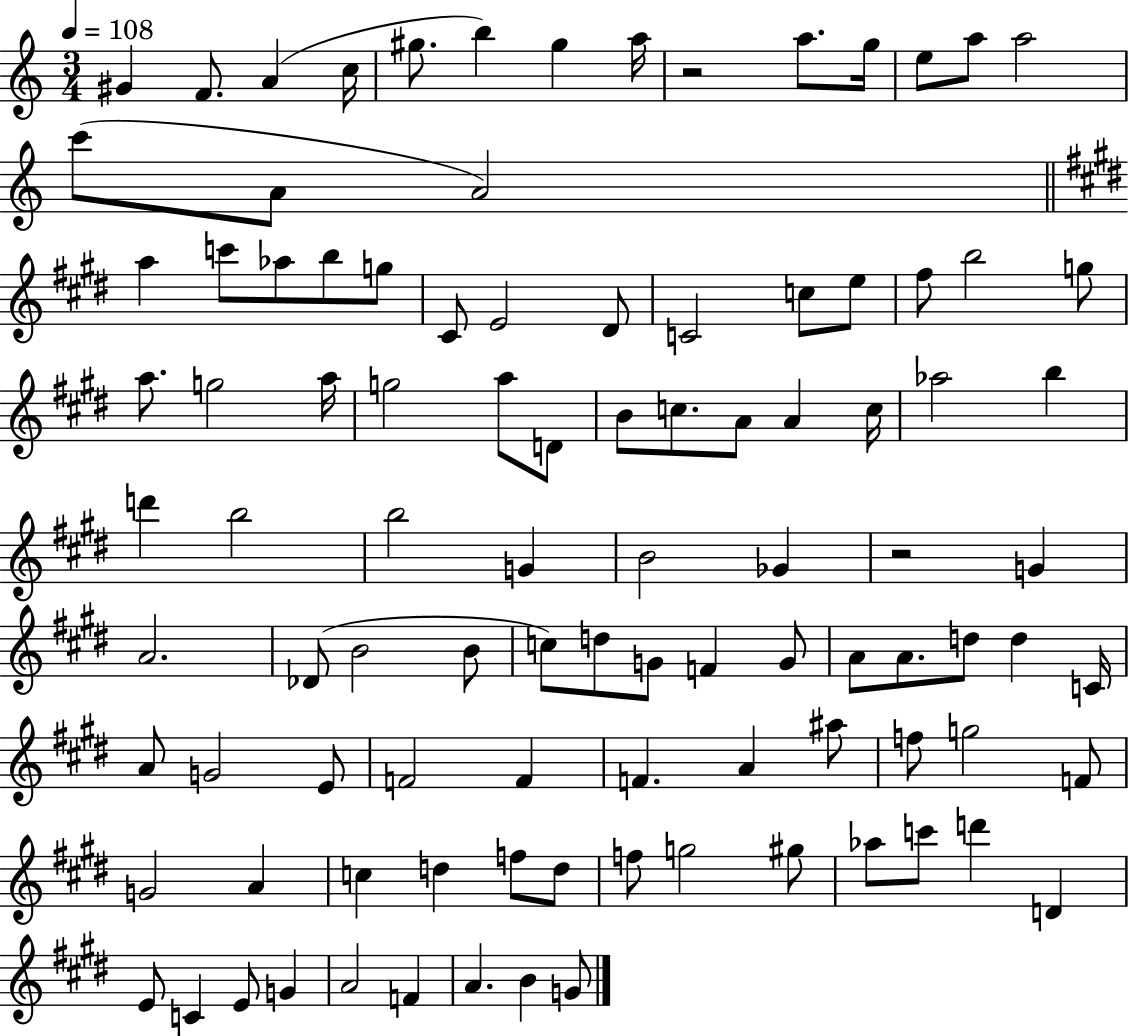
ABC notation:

X:1
T:
M:3/4
L:1/8
Q:1/4=108
K:C
^G2 F3/2 (A2 c/2 | ^g3/2 b2) ^g2 a/2 | z4 a3/2 g/2 | e a a4 |
(c' A A4) ||
K:E
a2 =c' _a b =g | C E4 D | =C4 =c e | f b4 =g |
a3/2 =g4 a/2 | =g4 a =D | B =c3/2 A A2 =c/2 | _a4 b2 |
=d'2 b4 | b4 =G2 | B4 _G2 | z4 =G2 |
A6 | (_D B4 B | =c) =d =G =F2 =G | A A3/2 =d =d2 =C/2 |
A =G4 E | =F4 =F2 | =F3 A2 ^a | =f =g4 =F |
=G4 A2 | =c2 =d2 =f =d | =f =g4 ^g | _a =c' =d'2 =D2 |
E =C2 E =G2 | A4 =F2 | A3 B2 =G |]